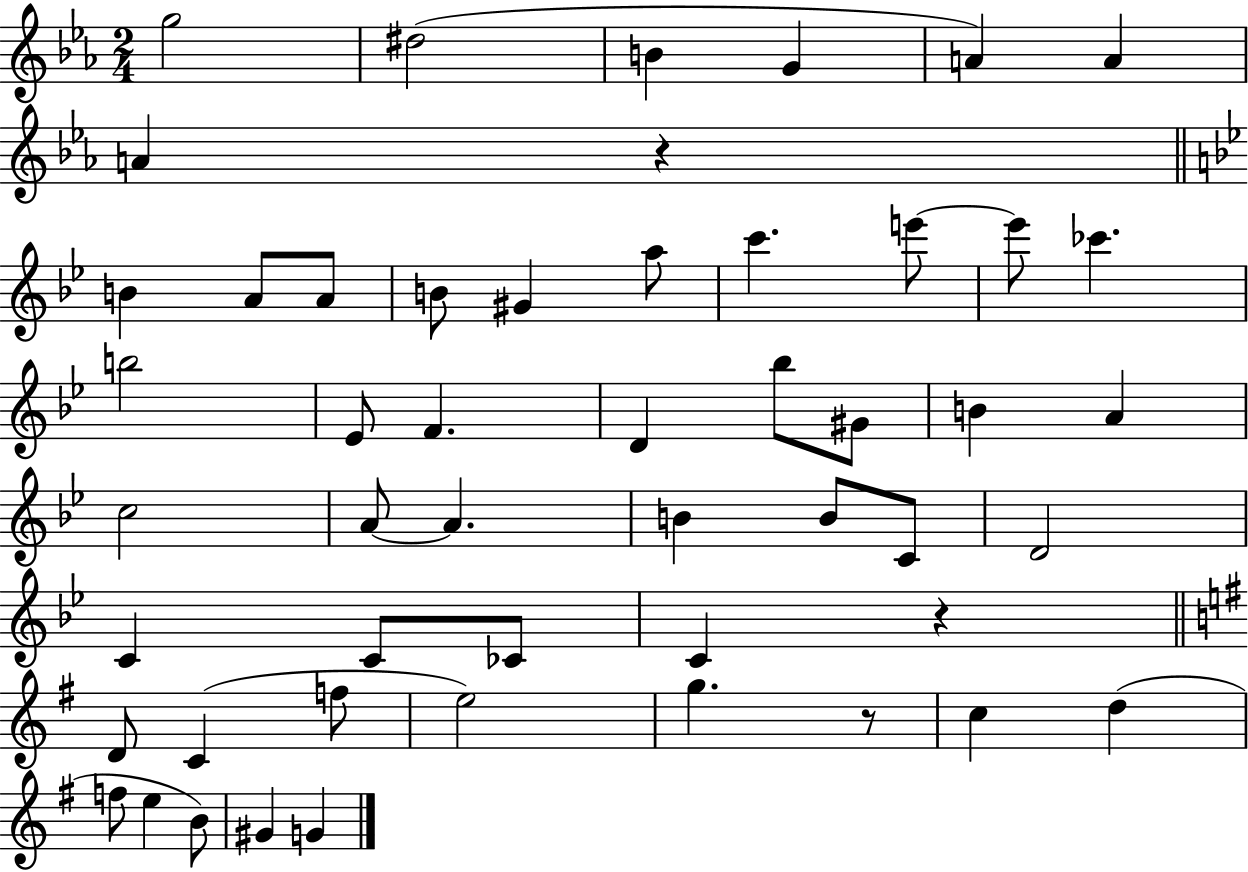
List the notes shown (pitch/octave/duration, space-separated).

G5/h D#5/h B4/q G4/q A4/q A4/q A4/q R/q B4/q A4/e A4/e B4/e G#4/q A5/e C6/q. E6/e E6/e Cb6/q. B5/h Eb4/e F4/q. D4/q Bb5/e G#4/e B4/q A4/q C5/h A4/e A4/q. B4/q B4/e C4/e D4/h C4/q C4/e Cb4/e C4/q R/q D4/e C4/q F5/e E5/h G5/q. R/e C5/q D5/q F5/e E5/q B4/e G#4/q G4/q